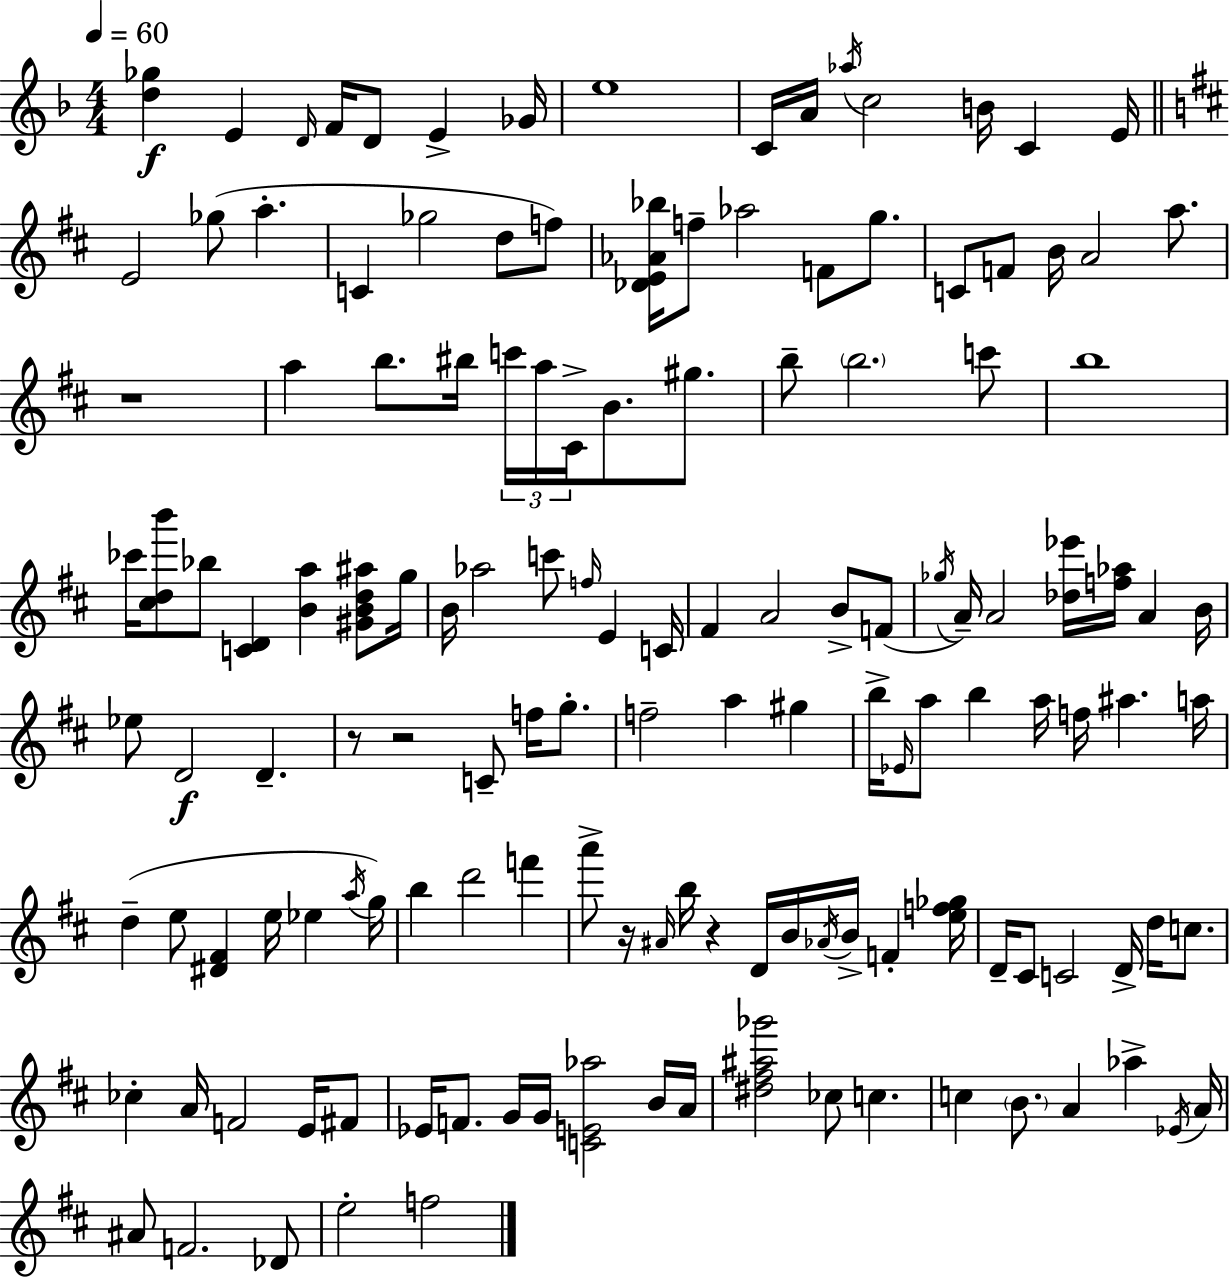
{
  \clef treble
  \numericTimeSignature
  \time 4/4
  \key d \minor
  \tempo 4 = 60
  <d'' ges''>4\f e'4 \grace { d'16 } f'16 d'8 e'4-> ges'16 | e''1 | c'16 a'16 \acciaccatura { aes''16 } c''2 b'16 c'4 e'16 | \bar "||" \break \key d \major e'2 ges''8( a''4.-. | c'4 ges''2 d''8 f''8) | <des' e' aes' bes''>16 f''8-- aes''2 f'8 g''8. | c'8 f'8 b'16 a'2 a''8. | \break r1 | a''4 b''8. bis''16 \tuplet 3/2 { c'''16 a''16 cis'16-> } b'8. gis''8. | b''8-- \parenthesize b''2. c'''8 | b''1 | \break ces'''16 <cis'' d'' b'''>8 bes''8 <c' d'>4 <b' a''>4 <gis' b' d'' ais''>8 g''16 | b'16 aes''2 c'''8 \grace { f''16 } e'4 c'16 | fis'4 a'2 b'8-> f'8( | \acciaccatura { ges''16 } a'16--) a'2 <des'' ees'''>16 <f'' aes''>16 a'4 b'16 | \break ees''8 d'2\f d'4.-- | r8 r2 c'8-- f''16 g''8.-. | f''2-- a''4 gis''4 | b''16-> \grace { ees'16 } a''8 b''4 a''16 f''16 ais''4. a''16 | \break d''4--( e''8 <dis' fis'>4 e''16 ees''4 \acciaccatura { a''16 }) g''16 | b''4 d'''2 f'''4 | a'''8-> r16 \grace { ais'16 } b''16 r4 d'16 b'16 \acciaccatura { aes'16 } b'16-> f'4-. <e'' f'' ges''>16 | d'16-- cis'8 c'2 d'16-> d''16 c''8. | \break ces''4-. a'16 f'2 e'16 fis'8 | ees'16 f'8. g'16 g'16 <c' e' aes''>2 b'16 a'16 | <dis'' fis'' ais'' ges'''>2 ces''8 c''4. | c''4 \parenthesize b'8. a'4 aes''4-> \acciaccatura { ees'16 } a'16 | \break ais'8 f'2. des'8 | e''2-. f''2 | \bar "|."
}